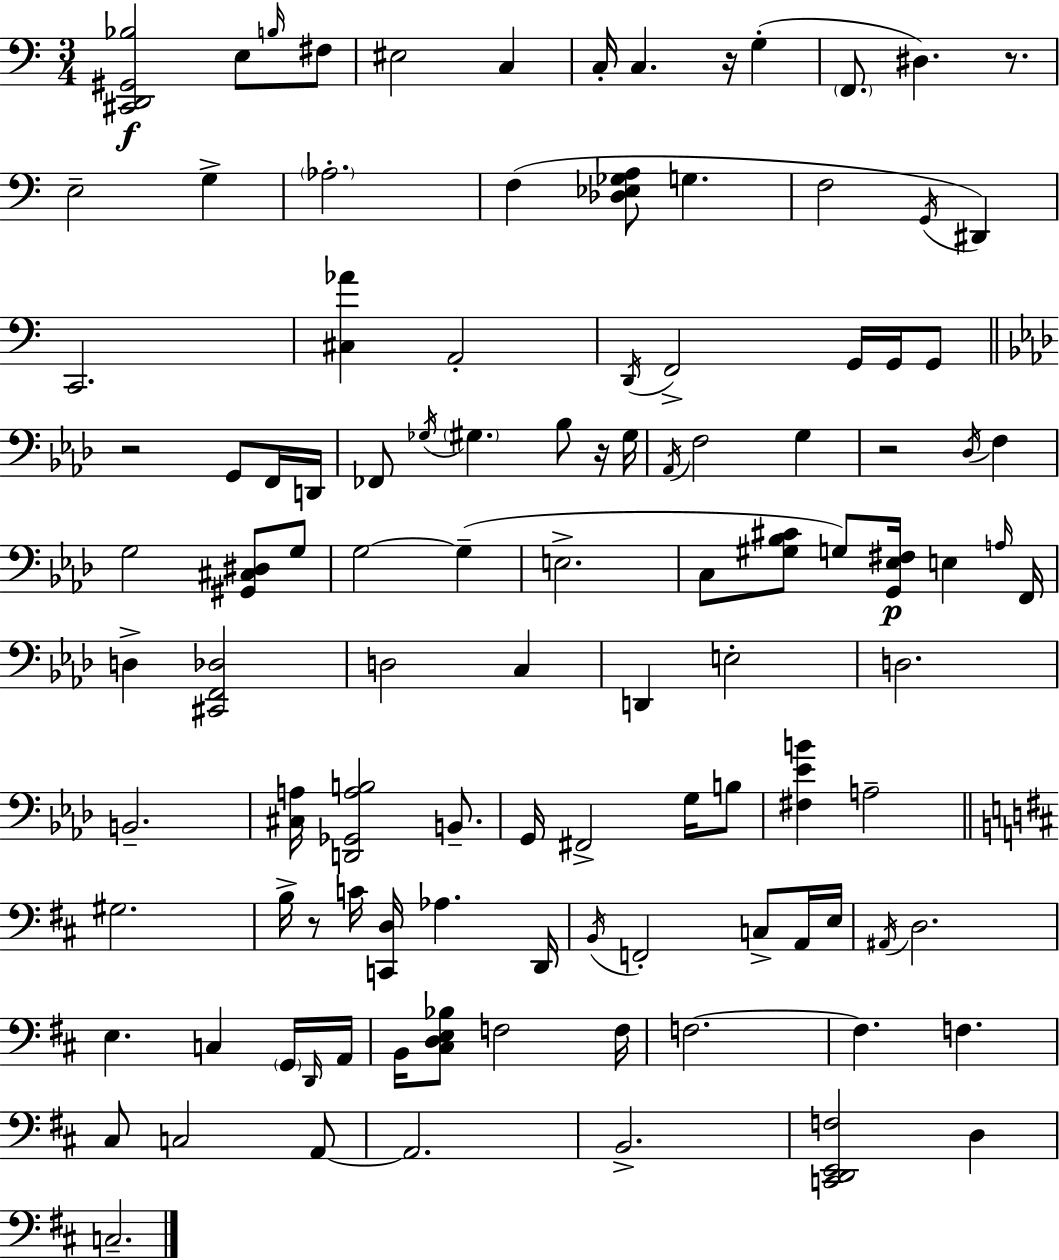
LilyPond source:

{
  \clef bass
  \numericTimeSignature
  \time 3/4
  \key a \minor
  <cis, d, gis, bes>2\f e8 \grace { b16 } fis8 | eis2 c4 | c16-. c4. r16 g4-.( | \parenthesize f,8. dis4.) r8. | \break e2-- g4-> | \parenthesize aes2.-. | f4( <des ees ges a>8 g4. | f2 \acciaccatura { g,16 } dis,4) | \break c,2. | <cis aes'>4 a,2-. | \acciaccatura { d,16 } f,2-> g,16 g,16 g,8 | \bar "||" \break \key f \minor r2 g,8 f,16 d,16 | fes,8 \acciaccatura { ges16 } \parenthesize gis4. bes8 r16 gis16 | \acciaccatura { aes,16 } f2 g4 | r2 \acciaccatura { des16 } f4 | \break g2 <gis, cis dis>8 g8 | g2~ g4--( | e2.-> | c8 <gis bes cis'>8 g8) <g, ees fis>16\p e4 \grace { a16 } f,16 | \break d4-> <cis, f, des>2 | d2 c4 | d,4 e2-. | d2. | \break b,2.-- | <cis a>16 <d, ges, a b>2 b,8.-- | g,16 fis,2-> g16 b8 | <fis ees' b'>4 a2-- | \break \bar "||" \break \key d \major gis2. | b16-> r8 c'16 <c, d>16 aes4. d,16 | \acciaccatura { b,16 } f,2-. c8-> a,16 e16 | \acciaccatura { ais,16 } d2. | \break e4. c4 \parenthesize g,16 \grace { d,16 } a,16 | b,16 <cis d e bes>8 f2 f16 | f2.~ | f4. f4. | \break cis8 c2 a,8~ | a,2. | b,2.-> | <c, d, e, f>2 d4 | \break c2.-- | \bar "|."
}